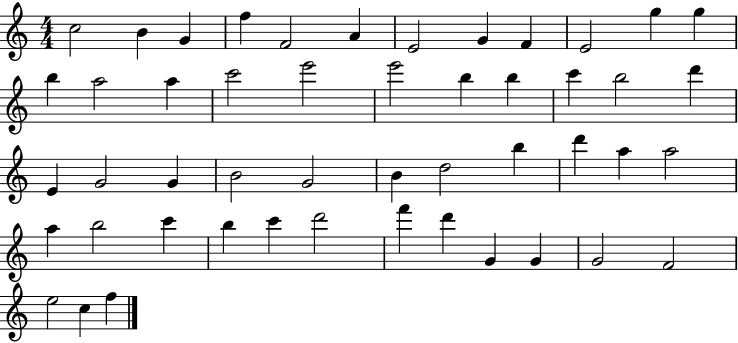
{
  \clef treble
  \numericTimeSignature
  \time 4/4
  \key c \major
  c''2 b'4 g'4 | f''4 f'2 a'4 | e'2 g'4 f'4 | e'2 g''4 g''4 | \break b''4 a''2 a''4 | c'''2 e'''2 | e'''2 b''4 b''4 | c'''4 b''2 d'''4 | \break e'4 g'2 g'4 | b'2 g'2 | b'4 d''2 b''4 | d'''4 a''4 a''2 | \break a''4 b''2 c'''4 | b''4 c'''4 d'''2 | f'''4 d'''4 g'4 g'4 | g'2 f'2 | \break e''2 c''4 f''4 | \bar "|."
}